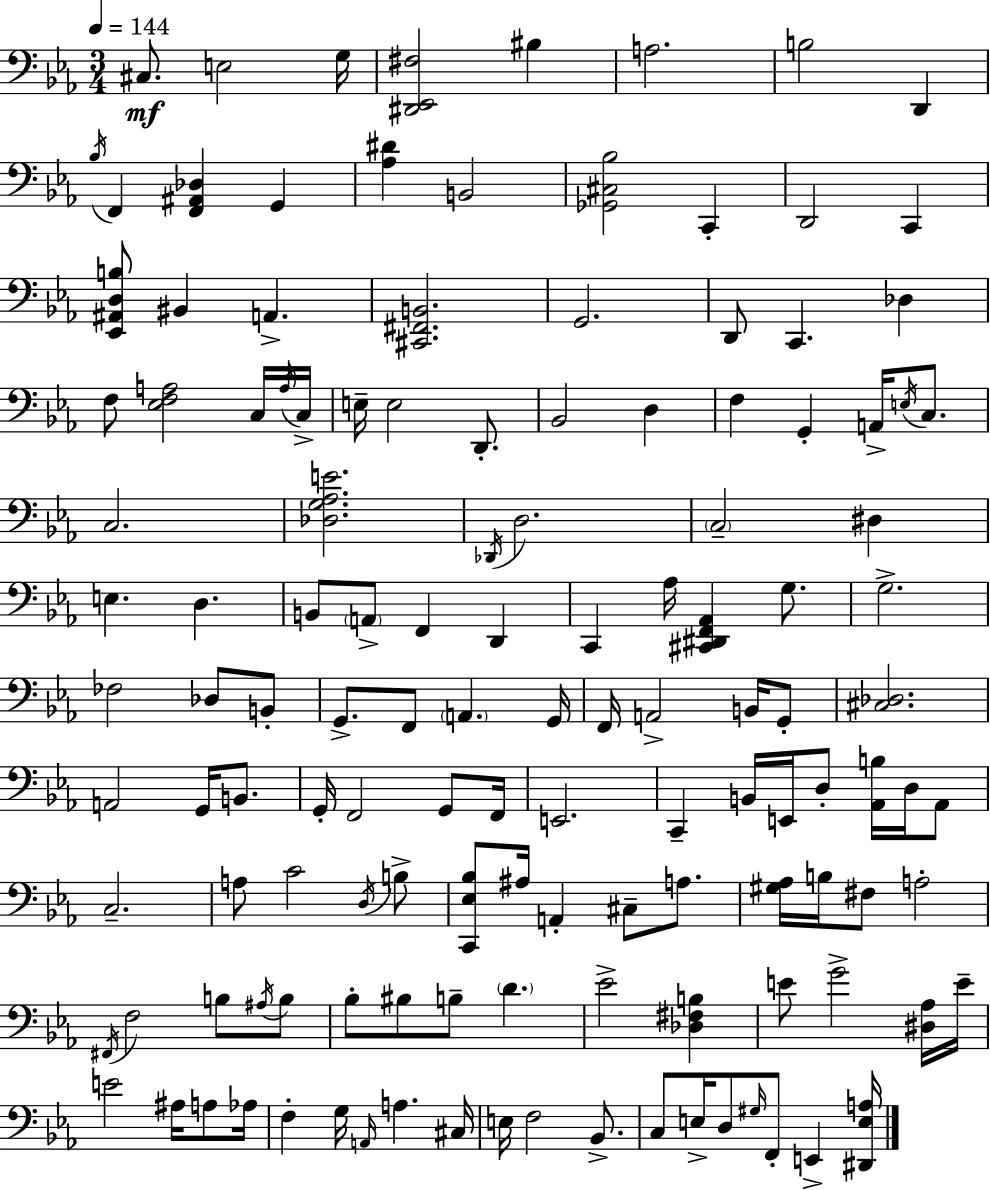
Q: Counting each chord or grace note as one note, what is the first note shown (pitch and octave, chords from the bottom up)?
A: C#3